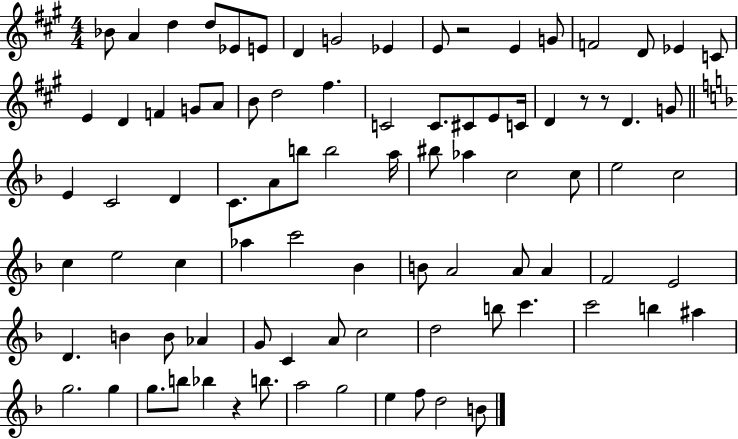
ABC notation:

X:1
T:
M:4/4
L:1/8
K:A
_B A2 d2 d _E =E | D2 =G4 _E2 | E z4 E2 =G | =F4 D _E2 =C |
E2 D2 =F2 =G A | B d4 f3 | =C4 =C3/2 ^C E =C/2 | D2 z z D3 =G ||
K:Dm
E2 C4 D2 | C3/2 A =b =b4 a/2 | ^b _a2 c4 c | e4 c4 |
c2 e4 c2 | _a2 c'4 B2 | =B A4 A A2 | F4 E4 |
D3 =B2 =B _A2 | G C2 A c4 | d4 =b c'3 | c'4 =b2 ^a2 |
g6 g2 | g3/2 =b _b2 z2 =b3/2 | a4 g4 | e2 f d4 =B |]